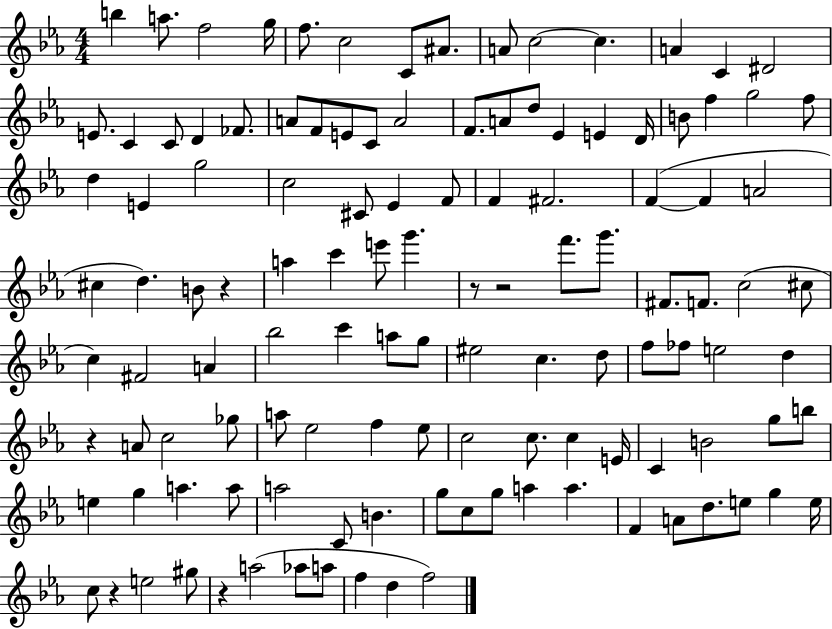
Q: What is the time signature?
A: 4/4